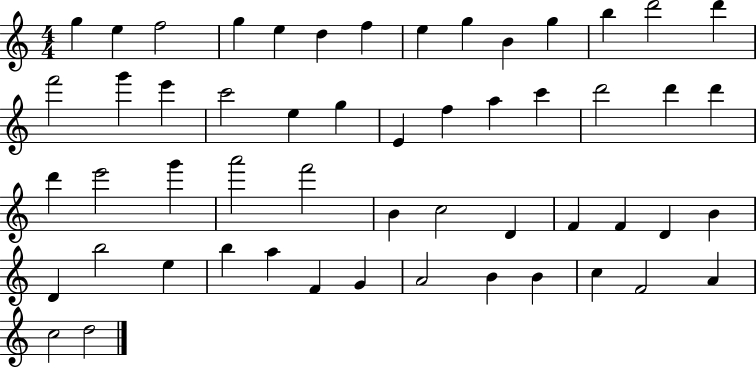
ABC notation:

X:1
T:
M:4/4
L:1/8
K:C
g2 e2 f4 | g2 e2 d2 f2 | e2 g2 B2 g2 | b2 d'4 d'2 |
f'4 g'2 e'2 | c'4 e2 g2 | E2 f2 a2 c'2 | d'4 d'2 d'2 |
d'2 e'4 g'2 | a'4 f'4 | B2 c4 D2 | F2 F2 D2 B2 |
D2 b4 e2 | b2 a2 F2 G2 | A4 B2 B2 | c2 F4 A2 |
c4 d4 |]